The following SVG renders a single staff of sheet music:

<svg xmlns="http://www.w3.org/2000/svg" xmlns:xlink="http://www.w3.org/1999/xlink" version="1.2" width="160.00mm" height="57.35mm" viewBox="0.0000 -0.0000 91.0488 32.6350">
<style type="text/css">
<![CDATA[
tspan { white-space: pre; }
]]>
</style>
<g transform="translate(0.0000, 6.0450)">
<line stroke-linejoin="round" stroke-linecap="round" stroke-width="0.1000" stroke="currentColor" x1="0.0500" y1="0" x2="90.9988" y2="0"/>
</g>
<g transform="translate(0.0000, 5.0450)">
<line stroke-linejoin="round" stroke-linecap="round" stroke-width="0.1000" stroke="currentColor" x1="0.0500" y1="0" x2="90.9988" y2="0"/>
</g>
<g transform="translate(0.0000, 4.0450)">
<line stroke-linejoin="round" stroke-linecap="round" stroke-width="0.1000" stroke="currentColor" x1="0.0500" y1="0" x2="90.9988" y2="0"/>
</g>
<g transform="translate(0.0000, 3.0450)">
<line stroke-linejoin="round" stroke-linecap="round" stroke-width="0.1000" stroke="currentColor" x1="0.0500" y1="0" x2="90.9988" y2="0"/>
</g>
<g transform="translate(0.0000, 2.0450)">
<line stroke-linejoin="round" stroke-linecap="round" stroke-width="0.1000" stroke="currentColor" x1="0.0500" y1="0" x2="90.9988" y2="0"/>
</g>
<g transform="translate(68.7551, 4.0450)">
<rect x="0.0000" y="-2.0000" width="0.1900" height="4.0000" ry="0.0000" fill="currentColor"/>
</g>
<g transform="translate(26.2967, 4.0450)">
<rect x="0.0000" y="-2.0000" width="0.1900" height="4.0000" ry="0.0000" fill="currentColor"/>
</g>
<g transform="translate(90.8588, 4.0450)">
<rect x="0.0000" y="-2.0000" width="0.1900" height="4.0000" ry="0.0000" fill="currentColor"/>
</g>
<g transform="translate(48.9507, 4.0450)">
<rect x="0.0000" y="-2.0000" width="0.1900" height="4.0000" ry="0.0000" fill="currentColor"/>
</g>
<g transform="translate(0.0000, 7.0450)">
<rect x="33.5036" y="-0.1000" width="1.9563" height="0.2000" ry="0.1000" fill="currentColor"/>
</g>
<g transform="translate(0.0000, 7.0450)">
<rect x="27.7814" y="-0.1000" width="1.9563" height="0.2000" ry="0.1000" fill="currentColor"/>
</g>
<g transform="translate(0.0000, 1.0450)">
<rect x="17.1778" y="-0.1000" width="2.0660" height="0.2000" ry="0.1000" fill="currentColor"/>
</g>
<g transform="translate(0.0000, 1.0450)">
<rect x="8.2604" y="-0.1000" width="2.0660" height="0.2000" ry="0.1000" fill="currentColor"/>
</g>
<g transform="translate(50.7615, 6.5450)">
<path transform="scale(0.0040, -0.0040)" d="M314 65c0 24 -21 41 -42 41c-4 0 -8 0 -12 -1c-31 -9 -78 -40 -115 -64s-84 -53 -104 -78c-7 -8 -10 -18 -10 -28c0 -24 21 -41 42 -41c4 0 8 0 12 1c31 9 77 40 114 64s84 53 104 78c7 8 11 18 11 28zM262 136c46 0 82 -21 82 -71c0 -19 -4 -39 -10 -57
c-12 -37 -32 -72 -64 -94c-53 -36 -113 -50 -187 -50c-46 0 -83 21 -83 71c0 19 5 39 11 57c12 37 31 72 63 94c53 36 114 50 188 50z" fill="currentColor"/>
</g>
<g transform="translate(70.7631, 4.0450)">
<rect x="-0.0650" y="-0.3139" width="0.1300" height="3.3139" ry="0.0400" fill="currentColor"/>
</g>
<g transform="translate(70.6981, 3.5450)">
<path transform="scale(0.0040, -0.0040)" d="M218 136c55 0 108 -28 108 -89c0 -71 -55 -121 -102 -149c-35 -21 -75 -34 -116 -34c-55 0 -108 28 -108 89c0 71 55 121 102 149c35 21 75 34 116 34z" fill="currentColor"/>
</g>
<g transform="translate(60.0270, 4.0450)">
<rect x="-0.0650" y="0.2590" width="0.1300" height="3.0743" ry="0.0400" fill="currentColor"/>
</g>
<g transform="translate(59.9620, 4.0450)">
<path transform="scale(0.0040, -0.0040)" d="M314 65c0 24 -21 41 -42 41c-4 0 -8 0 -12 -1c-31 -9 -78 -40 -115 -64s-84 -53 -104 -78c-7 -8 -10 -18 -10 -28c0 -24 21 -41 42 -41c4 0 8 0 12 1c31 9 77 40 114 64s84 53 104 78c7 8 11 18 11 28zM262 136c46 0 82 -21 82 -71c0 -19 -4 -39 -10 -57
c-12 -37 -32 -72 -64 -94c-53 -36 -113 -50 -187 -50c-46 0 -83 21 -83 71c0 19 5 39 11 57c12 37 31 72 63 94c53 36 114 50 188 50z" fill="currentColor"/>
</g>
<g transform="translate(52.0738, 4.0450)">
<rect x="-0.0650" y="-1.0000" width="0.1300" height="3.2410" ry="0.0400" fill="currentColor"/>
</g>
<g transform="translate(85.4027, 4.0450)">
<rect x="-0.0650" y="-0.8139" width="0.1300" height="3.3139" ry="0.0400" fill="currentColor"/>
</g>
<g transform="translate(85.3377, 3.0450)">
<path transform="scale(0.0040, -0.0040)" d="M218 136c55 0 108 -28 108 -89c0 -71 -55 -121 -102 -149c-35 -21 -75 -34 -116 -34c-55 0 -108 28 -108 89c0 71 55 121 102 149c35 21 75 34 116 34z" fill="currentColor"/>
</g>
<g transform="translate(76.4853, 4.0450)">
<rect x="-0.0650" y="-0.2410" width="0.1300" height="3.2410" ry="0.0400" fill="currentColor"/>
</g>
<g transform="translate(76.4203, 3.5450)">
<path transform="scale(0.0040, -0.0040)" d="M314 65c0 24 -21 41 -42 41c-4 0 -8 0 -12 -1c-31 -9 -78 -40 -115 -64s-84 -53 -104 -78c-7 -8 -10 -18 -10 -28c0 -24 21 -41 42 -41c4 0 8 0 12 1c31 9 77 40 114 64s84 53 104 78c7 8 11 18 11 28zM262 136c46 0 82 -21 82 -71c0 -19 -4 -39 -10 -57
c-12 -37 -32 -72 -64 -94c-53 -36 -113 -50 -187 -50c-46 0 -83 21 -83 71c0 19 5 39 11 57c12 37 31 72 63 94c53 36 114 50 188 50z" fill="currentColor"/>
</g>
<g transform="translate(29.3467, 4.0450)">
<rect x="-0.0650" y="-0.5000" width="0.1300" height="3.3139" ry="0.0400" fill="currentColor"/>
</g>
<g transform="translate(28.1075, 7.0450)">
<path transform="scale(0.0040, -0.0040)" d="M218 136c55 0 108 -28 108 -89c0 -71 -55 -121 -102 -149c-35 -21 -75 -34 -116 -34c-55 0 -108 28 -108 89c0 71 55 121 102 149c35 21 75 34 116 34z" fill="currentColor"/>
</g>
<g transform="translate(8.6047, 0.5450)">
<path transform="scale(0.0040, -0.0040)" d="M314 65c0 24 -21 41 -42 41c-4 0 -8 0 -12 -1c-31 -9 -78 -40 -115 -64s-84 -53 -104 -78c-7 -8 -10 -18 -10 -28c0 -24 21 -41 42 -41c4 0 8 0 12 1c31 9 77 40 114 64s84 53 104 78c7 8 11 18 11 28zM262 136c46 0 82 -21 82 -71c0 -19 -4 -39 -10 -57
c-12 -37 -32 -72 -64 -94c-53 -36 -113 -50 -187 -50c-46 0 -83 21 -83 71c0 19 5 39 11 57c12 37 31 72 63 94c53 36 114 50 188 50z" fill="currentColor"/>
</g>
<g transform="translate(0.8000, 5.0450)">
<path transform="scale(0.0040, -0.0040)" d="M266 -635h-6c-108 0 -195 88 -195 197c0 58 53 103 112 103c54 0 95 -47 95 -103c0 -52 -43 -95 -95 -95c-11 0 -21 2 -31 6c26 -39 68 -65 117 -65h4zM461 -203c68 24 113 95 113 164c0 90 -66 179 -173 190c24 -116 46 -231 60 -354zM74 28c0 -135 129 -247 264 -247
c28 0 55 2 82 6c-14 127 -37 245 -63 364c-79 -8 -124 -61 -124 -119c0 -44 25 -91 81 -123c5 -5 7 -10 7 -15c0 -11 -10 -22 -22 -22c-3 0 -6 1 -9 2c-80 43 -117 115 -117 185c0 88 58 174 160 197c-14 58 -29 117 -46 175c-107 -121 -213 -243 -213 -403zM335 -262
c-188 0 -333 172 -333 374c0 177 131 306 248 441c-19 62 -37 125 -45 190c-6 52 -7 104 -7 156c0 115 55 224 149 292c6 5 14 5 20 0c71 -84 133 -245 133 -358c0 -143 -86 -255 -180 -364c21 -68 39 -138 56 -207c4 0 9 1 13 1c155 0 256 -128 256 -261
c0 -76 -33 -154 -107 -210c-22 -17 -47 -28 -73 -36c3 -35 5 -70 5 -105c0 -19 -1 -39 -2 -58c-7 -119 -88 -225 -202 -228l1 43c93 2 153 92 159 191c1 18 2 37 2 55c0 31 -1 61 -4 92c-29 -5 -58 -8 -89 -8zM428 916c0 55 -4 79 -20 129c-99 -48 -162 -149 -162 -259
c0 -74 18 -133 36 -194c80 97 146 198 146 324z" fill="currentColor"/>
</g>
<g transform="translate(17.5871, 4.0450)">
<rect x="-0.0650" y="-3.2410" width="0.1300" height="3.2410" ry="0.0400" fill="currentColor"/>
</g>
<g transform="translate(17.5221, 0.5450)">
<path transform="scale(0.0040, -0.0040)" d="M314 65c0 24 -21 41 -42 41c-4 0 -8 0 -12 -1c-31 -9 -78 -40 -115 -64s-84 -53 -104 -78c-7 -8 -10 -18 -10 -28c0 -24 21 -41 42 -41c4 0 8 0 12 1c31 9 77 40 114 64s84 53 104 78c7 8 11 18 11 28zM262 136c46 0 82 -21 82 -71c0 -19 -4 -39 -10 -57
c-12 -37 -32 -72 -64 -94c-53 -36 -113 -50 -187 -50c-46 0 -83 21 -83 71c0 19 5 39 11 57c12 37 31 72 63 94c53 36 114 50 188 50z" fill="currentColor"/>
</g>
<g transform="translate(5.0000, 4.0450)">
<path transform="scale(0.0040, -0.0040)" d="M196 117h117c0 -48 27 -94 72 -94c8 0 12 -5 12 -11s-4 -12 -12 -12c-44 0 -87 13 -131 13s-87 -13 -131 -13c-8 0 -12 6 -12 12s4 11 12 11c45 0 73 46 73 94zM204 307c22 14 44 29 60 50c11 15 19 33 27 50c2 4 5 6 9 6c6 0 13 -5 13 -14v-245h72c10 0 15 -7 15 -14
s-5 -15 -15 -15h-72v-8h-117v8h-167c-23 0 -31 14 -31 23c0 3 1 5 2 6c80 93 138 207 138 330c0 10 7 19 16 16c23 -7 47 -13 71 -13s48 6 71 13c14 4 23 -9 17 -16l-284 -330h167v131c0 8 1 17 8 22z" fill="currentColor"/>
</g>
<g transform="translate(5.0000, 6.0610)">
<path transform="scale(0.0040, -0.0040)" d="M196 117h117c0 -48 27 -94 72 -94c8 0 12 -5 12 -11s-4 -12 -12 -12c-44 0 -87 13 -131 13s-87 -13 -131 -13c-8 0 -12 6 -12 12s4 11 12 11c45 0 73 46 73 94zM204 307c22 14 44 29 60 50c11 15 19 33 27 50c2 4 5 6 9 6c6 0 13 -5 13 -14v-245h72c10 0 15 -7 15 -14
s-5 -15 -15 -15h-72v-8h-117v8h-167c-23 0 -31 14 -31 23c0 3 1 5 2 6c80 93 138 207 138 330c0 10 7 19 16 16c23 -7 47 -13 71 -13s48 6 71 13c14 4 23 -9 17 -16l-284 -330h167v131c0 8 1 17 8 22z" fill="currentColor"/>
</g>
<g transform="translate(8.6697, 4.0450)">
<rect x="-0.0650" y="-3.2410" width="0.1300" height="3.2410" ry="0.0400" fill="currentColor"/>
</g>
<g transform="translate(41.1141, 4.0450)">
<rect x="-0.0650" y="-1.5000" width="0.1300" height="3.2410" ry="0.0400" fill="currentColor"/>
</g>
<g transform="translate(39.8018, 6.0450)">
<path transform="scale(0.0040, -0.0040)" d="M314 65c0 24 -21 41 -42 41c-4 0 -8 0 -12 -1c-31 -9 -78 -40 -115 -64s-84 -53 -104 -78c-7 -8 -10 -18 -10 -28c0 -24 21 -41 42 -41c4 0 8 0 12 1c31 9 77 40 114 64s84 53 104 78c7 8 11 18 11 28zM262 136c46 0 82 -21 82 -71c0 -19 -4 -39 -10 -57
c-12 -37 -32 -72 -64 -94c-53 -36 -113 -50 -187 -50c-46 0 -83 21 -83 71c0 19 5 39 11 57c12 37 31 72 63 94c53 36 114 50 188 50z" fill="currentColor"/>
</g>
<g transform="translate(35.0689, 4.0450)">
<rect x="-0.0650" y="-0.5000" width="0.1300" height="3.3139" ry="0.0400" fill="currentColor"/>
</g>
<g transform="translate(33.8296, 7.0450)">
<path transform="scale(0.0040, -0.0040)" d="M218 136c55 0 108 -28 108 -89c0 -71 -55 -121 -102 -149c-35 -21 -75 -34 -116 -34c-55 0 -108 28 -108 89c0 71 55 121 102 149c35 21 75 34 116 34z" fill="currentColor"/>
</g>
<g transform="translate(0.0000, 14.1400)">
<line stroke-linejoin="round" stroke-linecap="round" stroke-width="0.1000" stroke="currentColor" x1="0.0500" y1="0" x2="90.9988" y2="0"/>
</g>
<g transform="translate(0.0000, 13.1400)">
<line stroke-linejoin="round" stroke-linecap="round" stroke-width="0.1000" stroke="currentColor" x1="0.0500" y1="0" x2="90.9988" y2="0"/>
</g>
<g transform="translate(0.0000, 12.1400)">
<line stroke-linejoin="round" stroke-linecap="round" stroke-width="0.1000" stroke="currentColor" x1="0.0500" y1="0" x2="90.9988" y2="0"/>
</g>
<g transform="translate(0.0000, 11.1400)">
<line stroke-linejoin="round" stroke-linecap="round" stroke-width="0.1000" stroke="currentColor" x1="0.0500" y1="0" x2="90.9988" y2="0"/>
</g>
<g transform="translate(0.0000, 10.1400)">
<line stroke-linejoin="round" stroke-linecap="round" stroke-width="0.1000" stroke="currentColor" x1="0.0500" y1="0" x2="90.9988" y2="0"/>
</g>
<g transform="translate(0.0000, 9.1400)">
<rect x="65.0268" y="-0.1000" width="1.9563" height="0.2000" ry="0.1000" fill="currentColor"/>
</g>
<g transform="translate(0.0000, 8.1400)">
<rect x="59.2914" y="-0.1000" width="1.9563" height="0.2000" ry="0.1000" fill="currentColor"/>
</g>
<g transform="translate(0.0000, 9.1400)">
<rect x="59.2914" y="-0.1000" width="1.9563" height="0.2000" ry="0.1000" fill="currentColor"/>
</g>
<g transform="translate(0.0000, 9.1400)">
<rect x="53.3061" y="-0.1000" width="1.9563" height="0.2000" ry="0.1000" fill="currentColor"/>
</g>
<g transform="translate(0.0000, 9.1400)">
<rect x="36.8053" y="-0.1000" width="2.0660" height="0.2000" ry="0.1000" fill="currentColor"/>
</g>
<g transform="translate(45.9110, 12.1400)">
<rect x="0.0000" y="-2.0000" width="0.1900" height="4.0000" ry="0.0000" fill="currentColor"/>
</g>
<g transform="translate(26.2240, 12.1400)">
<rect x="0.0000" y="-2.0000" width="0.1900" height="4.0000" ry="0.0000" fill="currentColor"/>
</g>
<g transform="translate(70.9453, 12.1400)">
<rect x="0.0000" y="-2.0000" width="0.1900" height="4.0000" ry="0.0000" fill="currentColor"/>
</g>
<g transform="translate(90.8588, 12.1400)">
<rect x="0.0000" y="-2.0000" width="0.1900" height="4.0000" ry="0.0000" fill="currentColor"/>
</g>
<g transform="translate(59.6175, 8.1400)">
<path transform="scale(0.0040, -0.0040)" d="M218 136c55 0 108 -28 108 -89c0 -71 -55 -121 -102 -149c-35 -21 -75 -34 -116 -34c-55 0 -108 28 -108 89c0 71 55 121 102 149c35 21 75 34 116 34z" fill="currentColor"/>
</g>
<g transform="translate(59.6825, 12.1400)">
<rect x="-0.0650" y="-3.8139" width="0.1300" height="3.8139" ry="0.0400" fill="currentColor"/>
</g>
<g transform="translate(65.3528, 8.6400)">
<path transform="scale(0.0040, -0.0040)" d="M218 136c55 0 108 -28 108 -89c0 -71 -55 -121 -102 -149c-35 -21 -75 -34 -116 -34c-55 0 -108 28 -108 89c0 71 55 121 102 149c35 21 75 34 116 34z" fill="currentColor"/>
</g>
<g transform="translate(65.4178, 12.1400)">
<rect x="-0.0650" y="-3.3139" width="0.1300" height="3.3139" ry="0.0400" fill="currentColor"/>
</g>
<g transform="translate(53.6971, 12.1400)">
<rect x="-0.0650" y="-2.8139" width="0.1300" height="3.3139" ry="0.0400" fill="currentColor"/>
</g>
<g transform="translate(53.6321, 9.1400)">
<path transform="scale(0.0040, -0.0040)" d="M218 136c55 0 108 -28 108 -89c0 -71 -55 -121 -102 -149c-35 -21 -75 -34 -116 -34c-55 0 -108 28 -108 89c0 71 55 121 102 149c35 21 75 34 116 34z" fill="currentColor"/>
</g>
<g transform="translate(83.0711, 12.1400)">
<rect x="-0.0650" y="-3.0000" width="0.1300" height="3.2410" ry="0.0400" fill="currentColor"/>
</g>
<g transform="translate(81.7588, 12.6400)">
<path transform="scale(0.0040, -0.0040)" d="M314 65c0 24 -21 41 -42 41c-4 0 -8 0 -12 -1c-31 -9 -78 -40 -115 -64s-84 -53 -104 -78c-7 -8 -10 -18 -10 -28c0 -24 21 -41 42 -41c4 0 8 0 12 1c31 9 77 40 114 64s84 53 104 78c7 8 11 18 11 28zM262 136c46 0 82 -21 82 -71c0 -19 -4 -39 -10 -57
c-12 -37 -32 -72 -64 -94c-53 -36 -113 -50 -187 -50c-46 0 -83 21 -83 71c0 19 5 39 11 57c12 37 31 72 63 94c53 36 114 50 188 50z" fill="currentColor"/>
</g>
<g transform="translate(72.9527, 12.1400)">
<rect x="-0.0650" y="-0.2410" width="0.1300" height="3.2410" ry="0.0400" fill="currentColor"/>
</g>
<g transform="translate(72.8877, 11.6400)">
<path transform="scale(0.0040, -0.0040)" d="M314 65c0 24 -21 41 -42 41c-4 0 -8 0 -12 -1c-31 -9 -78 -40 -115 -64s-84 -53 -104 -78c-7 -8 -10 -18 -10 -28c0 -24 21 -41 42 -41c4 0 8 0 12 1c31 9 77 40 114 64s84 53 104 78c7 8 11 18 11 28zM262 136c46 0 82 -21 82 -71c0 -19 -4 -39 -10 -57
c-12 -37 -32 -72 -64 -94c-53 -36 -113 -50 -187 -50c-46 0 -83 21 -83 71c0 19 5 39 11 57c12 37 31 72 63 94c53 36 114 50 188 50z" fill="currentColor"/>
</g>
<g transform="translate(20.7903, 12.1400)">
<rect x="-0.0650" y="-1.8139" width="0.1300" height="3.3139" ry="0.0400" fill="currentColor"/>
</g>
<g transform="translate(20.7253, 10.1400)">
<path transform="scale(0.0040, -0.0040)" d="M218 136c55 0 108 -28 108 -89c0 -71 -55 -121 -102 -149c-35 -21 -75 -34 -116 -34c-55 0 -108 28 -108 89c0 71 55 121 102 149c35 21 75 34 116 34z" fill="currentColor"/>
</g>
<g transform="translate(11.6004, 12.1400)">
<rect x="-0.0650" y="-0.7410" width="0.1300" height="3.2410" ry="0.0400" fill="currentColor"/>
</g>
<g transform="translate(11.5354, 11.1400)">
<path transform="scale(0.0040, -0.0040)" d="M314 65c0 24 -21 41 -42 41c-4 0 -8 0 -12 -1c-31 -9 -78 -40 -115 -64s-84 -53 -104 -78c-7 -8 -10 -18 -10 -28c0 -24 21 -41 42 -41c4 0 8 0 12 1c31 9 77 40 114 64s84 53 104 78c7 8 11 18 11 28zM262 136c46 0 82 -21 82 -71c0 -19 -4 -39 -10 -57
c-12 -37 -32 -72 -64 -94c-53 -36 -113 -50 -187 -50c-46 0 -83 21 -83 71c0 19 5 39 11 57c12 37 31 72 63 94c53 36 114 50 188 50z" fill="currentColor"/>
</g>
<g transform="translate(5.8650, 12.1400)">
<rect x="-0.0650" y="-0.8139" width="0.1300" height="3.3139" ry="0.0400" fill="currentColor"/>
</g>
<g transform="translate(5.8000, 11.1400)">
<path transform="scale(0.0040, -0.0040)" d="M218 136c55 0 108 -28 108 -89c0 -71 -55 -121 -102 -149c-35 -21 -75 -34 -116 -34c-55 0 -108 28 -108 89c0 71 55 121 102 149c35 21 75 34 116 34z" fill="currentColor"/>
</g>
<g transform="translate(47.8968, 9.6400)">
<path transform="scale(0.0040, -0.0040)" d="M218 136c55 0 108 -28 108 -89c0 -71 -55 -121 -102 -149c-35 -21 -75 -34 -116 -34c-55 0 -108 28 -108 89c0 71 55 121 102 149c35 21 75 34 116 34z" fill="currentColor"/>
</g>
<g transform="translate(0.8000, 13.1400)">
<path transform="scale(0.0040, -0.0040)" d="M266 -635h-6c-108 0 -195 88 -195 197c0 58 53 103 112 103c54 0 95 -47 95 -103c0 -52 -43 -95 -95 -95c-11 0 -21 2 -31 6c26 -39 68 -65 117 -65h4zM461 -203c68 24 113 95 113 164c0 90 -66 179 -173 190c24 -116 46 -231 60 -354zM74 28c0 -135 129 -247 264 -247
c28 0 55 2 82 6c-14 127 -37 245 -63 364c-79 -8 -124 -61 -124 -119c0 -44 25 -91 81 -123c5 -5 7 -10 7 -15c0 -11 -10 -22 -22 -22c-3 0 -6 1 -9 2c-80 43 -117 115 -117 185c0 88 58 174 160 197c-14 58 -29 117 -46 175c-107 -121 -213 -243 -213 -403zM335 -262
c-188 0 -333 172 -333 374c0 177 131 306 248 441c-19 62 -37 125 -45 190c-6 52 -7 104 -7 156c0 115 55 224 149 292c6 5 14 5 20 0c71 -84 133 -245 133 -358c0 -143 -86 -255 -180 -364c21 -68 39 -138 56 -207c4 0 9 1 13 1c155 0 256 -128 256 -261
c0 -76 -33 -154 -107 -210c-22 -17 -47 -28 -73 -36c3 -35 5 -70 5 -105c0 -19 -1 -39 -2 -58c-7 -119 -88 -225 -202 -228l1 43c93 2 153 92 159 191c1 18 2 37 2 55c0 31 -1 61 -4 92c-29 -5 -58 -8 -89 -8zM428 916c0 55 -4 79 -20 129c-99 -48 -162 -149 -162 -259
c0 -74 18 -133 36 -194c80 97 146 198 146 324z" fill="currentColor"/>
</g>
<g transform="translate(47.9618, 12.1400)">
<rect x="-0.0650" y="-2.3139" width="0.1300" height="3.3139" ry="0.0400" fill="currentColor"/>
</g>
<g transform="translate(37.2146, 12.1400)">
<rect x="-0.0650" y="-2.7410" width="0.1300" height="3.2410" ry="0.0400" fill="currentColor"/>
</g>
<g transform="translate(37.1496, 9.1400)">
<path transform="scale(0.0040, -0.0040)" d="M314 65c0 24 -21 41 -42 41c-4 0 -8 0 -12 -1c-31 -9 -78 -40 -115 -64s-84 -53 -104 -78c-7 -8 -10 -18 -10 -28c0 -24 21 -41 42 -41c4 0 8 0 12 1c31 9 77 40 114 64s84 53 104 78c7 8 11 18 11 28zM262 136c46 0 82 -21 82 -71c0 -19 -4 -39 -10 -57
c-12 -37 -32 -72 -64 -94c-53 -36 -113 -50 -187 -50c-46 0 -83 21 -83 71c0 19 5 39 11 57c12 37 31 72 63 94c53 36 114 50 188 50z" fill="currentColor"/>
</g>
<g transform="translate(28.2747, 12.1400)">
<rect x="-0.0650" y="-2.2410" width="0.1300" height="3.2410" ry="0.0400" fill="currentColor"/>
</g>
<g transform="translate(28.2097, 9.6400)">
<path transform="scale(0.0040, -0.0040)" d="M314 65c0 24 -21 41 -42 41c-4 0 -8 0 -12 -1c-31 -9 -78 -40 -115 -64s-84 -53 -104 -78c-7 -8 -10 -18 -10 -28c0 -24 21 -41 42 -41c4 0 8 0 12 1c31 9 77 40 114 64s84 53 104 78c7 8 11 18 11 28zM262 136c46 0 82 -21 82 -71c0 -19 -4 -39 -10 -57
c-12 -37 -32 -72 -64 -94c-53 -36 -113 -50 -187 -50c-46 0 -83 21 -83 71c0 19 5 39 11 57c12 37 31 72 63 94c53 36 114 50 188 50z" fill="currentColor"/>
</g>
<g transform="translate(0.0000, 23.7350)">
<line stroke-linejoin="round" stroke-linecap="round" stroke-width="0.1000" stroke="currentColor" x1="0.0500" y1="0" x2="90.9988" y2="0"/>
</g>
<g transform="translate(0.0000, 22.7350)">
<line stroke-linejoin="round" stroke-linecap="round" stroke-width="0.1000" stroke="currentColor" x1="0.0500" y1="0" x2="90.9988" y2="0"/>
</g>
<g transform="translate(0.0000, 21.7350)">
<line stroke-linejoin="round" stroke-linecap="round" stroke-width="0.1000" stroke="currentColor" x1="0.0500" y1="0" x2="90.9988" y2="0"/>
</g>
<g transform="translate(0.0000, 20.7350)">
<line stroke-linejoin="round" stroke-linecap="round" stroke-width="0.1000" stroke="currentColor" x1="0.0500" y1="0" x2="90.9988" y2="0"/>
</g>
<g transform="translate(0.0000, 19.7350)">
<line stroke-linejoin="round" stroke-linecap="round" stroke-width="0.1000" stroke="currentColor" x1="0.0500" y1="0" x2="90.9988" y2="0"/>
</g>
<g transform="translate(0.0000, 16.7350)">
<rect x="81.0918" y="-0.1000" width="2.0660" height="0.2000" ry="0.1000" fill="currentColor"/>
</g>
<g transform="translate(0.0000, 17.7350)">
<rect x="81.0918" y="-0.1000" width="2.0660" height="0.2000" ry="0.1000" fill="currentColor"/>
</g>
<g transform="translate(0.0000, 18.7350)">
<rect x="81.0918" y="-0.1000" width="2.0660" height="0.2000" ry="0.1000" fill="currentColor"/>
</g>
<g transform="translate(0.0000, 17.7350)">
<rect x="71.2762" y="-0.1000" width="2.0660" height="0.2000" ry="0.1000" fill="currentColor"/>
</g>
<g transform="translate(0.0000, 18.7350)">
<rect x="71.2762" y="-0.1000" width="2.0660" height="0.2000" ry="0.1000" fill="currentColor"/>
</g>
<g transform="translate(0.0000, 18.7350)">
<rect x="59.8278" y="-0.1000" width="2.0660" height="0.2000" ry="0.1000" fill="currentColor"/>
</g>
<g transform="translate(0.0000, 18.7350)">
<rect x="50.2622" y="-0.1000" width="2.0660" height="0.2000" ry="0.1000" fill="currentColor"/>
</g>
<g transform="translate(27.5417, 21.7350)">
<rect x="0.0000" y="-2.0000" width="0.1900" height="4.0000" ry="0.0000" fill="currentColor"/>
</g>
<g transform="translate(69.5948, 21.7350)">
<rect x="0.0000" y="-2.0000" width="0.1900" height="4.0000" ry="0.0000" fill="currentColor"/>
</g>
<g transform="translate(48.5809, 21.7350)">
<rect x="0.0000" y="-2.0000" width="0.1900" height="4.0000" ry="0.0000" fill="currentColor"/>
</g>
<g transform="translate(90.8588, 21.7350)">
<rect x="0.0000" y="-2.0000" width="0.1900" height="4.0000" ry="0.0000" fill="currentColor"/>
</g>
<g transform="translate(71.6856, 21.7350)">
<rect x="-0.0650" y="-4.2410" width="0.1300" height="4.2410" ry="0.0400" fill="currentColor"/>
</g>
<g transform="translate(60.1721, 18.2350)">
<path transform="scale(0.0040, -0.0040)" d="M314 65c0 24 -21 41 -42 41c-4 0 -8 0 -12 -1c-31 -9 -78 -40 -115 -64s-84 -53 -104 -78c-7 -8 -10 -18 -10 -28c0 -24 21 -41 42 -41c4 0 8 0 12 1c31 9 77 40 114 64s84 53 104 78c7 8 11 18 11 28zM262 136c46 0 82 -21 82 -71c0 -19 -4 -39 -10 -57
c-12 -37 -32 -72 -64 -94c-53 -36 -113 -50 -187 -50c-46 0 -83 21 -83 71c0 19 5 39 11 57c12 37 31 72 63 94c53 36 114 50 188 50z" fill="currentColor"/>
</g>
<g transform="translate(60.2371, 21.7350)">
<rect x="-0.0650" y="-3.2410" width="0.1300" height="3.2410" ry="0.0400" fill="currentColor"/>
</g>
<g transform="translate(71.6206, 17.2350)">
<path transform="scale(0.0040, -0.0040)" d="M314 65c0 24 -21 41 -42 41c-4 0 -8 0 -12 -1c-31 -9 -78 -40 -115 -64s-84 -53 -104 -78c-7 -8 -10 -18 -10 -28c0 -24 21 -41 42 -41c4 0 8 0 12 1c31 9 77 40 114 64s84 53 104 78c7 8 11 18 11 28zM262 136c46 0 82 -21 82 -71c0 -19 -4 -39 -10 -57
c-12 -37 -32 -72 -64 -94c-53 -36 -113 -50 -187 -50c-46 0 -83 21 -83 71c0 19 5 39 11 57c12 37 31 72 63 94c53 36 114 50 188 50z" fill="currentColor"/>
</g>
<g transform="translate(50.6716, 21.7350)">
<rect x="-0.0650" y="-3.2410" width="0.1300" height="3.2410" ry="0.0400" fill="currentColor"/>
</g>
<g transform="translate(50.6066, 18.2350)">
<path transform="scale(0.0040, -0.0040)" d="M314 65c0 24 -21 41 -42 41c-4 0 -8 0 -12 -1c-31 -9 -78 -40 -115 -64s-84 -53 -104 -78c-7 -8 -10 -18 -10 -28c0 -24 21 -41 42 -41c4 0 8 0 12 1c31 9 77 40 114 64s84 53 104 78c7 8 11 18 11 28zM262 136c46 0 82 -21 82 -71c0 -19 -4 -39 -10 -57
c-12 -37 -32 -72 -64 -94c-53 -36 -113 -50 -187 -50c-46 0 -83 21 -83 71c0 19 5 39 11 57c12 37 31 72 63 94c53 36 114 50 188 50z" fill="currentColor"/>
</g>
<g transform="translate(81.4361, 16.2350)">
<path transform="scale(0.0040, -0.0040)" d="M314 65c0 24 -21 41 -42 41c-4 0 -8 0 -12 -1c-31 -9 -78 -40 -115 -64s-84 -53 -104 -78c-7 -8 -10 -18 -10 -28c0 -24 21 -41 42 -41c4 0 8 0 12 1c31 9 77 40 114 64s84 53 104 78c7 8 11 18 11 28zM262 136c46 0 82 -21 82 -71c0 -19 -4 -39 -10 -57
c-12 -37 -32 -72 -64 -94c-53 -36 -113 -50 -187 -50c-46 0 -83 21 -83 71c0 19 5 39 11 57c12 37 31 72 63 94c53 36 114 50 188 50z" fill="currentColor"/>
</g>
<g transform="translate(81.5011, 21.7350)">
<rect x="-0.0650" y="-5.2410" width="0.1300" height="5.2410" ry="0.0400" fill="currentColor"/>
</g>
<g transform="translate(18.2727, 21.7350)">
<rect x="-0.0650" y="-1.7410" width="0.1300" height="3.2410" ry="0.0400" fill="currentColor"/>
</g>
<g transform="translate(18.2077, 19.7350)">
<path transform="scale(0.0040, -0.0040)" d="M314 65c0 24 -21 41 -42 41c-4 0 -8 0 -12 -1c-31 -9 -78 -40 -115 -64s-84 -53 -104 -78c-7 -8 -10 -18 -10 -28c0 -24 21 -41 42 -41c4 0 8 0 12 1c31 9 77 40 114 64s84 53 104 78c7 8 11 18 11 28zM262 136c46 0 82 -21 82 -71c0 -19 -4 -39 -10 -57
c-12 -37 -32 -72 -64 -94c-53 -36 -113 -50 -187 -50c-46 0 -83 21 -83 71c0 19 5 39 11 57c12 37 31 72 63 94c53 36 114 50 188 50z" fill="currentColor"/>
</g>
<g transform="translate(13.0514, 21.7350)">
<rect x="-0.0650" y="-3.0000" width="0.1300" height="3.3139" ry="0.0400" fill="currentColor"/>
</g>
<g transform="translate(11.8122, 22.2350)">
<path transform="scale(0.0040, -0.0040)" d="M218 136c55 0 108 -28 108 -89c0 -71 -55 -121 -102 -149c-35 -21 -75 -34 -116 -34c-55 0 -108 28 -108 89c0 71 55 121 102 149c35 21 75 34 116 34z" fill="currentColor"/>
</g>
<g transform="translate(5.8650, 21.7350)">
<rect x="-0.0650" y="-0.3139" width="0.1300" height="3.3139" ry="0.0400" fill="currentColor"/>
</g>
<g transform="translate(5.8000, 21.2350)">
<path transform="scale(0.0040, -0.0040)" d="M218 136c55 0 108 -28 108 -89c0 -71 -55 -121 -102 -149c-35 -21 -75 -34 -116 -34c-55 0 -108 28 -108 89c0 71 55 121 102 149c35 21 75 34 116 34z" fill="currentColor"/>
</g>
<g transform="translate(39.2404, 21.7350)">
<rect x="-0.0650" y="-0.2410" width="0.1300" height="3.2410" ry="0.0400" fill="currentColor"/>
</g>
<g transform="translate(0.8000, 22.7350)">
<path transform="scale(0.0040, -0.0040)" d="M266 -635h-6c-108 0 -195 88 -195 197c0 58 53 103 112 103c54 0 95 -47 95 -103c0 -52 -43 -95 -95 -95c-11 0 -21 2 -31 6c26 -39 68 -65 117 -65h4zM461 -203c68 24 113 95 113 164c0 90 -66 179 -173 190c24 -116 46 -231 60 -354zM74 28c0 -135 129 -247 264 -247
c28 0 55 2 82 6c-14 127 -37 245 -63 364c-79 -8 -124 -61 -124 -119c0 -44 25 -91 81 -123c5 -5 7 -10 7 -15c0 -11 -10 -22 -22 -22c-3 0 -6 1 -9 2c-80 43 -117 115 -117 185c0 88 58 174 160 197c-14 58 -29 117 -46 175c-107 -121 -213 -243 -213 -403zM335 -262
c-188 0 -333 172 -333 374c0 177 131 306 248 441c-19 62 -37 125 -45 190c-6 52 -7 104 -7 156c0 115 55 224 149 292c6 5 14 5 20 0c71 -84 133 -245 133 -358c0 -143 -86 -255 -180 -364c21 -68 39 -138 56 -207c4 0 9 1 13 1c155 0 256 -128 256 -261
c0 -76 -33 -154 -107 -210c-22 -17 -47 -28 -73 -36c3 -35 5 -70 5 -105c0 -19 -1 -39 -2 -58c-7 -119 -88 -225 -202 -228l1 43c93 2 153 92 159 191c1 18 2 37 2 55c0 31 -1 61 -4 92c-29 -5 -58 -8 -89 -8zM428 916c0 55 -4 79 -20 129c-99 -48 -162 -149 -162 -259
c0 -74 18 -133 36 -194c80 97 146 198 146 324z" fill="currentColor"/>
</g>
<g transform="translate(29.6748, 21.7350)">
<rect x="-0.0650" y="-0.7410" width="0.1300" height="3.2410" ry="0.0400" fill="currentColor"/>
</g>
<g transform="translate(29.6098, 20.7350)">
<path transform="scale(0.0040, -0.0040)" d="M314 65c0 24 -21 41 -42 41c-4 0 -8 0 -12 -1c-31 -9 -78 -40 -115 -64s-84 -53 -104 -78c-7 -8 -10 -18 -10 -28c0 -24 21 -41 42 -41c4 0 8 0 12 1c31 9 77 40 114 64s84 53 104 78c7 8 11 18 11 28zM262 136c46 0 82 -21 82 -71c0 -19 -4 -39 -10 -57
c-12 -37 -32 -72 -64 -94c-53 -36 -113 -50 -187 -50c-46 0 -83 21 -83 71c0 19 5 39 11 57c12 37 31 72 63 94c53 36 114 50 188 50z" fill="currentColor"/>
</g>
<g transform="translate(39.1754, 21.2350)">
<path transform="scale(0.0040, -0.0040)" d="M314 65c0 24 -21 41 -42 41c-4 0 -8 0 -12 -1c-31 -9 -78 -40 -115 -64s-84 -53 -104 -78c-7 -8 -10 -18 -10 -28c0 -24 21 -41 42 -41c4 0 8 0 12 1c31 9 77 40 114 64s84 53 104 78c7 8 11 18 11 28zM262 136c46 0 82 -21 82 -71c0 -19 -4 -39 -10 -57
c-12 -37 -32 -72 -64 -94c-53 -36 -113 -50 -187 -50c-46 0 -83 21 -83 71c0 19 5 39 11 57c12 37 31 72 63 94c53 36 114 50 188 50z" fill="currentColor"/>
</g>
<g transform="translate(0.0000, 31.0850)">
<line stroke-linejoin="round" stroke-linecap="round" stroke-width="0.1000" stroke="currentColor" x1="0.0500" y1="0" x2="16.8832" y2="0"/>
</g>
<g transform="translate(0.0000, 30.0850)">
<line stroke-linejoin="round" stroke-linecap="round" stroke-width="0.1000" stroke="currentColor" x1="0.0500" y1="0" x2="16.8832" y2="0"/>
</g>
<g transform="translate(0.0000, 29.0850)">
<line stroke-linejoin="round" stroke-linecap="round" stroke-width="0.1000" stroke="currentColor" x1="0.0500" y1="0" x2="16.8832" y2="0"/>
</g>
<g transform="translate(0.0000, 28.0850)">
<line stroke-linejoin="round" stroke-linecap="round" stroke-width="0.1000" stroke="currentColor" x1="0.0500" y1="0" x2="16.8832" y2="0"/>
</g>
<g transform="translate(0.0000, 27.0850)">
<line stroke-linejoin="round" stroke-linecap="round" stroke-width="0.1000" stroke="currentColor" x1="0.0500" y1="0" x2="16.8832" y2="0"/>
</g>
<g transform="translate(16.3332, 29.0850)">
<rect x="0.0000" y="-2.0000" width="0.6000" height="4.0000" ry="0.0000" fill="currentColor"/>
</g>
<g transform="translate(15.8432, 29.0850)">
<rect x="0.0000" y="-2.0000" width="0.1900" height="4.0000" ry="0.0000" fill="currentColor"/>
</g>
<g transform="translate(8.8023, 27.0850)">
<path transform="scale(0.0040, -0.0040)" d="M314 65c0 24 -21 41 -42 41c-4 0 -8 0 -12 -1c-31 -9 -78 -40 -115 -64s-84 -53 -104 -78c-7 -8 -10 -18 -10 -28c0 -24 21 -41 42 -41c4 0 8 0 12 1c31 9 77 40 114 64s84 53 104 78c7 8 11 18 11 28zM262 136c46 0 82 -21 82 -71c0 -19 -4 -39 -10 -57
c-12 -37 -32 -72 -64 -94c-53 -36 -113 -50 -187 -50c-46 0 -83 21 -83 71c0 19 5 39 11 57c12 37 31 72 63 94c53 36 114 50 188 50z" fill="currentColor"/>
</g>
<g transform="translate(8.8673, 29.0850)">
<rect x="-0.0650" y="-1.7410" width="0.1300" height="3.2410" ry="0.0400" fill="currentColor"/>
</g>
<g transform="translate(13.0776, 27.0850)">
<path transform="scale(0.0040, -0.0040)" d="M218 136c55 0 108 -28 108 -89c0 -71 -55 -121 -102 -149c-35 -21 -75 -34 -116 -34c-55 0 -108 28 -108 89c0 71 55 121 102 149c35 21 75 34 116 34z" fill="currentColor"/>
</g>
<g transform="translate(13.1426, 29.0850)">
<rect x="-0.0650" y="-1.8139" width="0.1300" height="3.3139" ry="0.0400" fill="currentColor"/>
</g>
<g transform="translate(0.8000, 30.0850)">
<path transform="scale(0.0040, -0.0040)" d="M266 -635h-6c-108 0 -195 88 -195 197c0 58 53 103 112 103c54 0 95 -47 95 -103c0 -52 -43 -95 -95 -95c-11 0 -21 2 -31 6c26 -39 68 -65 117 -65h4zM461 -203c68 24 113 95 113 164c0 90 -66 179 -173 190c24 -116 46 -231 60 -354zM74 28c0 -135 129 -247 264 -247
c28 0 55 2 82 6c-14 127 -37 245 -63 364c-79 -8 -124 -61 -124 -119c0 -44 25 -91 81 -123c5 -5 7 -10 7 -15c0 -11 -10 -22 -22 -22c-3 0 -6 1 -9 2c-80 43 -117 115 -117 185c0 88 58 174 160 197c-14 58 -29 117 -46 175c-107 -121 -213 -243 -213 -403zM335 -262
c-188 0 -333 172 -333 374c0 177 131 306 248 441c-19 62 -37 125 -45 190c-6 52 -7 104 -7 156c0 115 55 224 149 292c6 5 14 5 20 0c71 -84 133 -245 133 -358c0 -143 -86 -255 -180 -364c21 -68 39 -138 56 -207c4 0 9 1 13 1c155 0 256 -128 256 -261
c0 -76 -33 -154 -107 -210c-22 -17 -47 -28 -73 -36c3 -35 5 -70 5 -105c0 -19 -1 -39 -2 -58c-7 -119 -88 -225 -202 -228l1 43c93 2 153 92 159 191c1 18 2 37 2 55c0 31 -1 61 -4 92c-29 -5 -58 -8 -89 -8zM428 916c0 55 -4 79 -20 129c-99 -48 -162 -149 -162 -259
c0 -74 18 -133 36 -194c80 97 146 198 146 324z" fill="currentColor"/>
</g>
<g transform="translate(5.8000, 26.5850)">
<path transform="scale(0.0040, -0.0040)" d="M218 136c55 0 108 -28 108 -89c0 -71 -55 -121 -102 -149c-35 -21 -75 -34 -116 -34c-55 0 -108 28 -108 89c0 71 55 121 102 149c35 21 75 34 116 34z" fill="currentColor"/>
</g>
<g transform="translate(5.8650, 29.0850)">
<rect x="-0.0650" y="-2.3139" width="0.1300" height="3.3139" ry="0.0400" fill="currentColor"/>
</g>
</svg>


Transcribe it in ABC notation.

X:1
T:
M:4/4
L:1/8
K:C
b4 b4 | C2 C2 E4 | D4 B4 | c2 c4 d2 |
d2 d4 f2 | g4 a4 | g2 a2 c'2 b2 | c4 A4 |
c2 A2 f4 | d4 c4 | b4 b4 | d'4 f'4 |
g2 f4 f2 |]